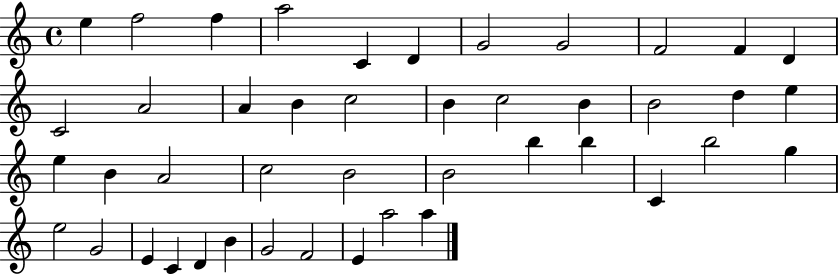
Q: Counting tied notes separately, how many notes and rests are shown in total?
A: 44